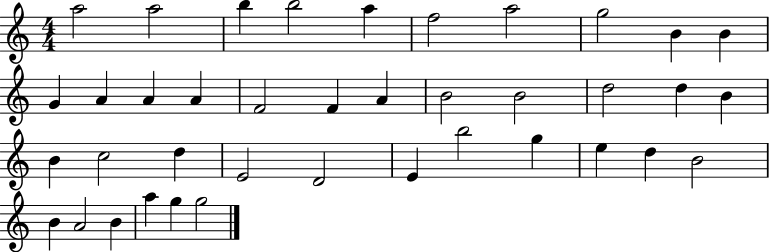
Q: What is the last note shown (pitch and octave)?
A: G5